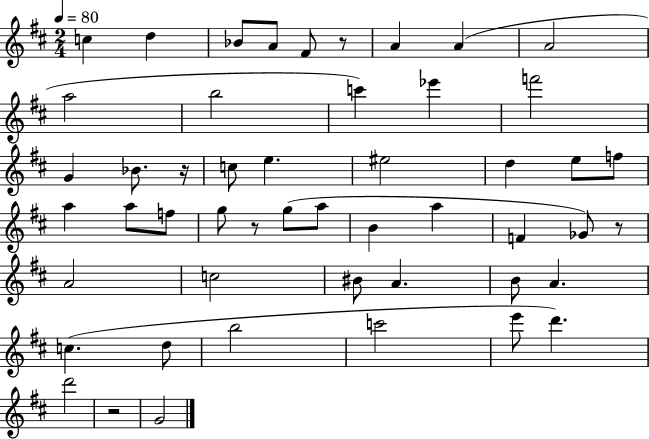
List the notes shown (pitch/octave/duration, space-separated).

C5/q D5/q Bb4/e A4/e F#4/e R/e A4/q A4/q A4/h A5/h B5/h C6/q Eb6/q F6/h G4/q Bb4/e. R/s C5/e E5/q. E#5/h D5/q E5/e F5/e A5/q A5/e F5/e G5/e R/e G5/e A5/e B4/q A5/q F4/q Gb4/e R/e A4/h C5/h B#4/e A4/q. B4/e A4/q. C5/q. D5/e B5/h C6/h E6/e D6/q. D6/h R/h G4/h